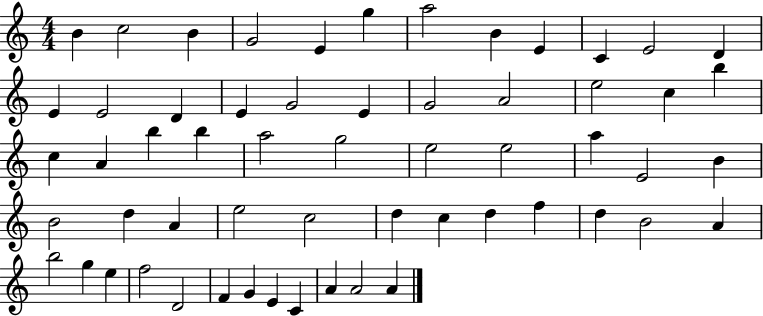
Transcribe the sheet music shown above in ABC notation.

X:1
T:
M:4/4
L:1/8
K:C
B2 c4 B2 | G4 E2 g2 | a4 B2 E2 | C2 E4 D2 |
E2 E4 D2 | E2 G4 E2 | G4 A4 | e4 c2 b2 |
c2 A2 b2 b2 | a4 g4 | e4 e4 | a2 E4 B2 |
B4 d2 A2 | e4 c4 | d2 c2 d2 f2 | d2 B4 A2 |
b4 g2 e2 | f4 D4 | F2 G2 E2 C2 | A2 A4 A2 |]